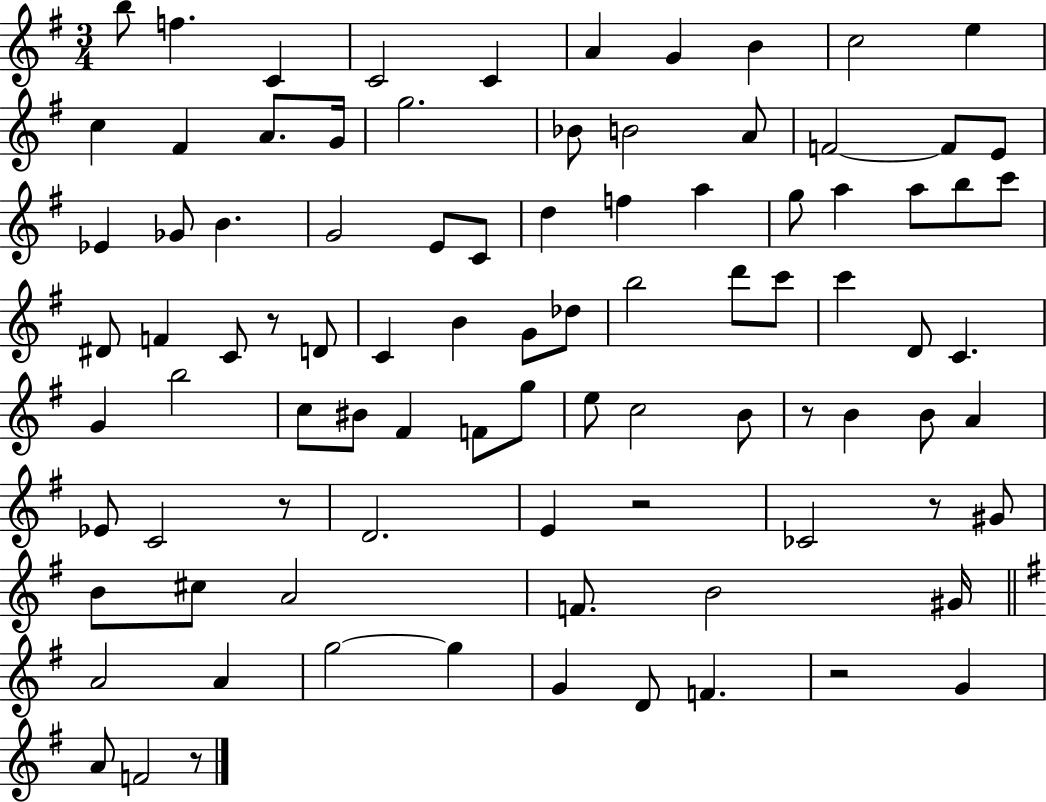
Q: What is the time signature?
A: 3/4